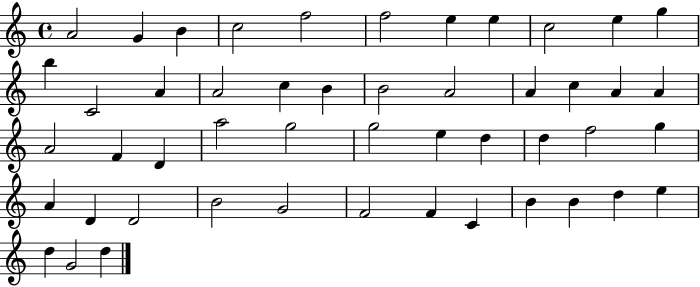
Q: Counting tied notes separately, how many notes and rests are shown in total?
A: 49